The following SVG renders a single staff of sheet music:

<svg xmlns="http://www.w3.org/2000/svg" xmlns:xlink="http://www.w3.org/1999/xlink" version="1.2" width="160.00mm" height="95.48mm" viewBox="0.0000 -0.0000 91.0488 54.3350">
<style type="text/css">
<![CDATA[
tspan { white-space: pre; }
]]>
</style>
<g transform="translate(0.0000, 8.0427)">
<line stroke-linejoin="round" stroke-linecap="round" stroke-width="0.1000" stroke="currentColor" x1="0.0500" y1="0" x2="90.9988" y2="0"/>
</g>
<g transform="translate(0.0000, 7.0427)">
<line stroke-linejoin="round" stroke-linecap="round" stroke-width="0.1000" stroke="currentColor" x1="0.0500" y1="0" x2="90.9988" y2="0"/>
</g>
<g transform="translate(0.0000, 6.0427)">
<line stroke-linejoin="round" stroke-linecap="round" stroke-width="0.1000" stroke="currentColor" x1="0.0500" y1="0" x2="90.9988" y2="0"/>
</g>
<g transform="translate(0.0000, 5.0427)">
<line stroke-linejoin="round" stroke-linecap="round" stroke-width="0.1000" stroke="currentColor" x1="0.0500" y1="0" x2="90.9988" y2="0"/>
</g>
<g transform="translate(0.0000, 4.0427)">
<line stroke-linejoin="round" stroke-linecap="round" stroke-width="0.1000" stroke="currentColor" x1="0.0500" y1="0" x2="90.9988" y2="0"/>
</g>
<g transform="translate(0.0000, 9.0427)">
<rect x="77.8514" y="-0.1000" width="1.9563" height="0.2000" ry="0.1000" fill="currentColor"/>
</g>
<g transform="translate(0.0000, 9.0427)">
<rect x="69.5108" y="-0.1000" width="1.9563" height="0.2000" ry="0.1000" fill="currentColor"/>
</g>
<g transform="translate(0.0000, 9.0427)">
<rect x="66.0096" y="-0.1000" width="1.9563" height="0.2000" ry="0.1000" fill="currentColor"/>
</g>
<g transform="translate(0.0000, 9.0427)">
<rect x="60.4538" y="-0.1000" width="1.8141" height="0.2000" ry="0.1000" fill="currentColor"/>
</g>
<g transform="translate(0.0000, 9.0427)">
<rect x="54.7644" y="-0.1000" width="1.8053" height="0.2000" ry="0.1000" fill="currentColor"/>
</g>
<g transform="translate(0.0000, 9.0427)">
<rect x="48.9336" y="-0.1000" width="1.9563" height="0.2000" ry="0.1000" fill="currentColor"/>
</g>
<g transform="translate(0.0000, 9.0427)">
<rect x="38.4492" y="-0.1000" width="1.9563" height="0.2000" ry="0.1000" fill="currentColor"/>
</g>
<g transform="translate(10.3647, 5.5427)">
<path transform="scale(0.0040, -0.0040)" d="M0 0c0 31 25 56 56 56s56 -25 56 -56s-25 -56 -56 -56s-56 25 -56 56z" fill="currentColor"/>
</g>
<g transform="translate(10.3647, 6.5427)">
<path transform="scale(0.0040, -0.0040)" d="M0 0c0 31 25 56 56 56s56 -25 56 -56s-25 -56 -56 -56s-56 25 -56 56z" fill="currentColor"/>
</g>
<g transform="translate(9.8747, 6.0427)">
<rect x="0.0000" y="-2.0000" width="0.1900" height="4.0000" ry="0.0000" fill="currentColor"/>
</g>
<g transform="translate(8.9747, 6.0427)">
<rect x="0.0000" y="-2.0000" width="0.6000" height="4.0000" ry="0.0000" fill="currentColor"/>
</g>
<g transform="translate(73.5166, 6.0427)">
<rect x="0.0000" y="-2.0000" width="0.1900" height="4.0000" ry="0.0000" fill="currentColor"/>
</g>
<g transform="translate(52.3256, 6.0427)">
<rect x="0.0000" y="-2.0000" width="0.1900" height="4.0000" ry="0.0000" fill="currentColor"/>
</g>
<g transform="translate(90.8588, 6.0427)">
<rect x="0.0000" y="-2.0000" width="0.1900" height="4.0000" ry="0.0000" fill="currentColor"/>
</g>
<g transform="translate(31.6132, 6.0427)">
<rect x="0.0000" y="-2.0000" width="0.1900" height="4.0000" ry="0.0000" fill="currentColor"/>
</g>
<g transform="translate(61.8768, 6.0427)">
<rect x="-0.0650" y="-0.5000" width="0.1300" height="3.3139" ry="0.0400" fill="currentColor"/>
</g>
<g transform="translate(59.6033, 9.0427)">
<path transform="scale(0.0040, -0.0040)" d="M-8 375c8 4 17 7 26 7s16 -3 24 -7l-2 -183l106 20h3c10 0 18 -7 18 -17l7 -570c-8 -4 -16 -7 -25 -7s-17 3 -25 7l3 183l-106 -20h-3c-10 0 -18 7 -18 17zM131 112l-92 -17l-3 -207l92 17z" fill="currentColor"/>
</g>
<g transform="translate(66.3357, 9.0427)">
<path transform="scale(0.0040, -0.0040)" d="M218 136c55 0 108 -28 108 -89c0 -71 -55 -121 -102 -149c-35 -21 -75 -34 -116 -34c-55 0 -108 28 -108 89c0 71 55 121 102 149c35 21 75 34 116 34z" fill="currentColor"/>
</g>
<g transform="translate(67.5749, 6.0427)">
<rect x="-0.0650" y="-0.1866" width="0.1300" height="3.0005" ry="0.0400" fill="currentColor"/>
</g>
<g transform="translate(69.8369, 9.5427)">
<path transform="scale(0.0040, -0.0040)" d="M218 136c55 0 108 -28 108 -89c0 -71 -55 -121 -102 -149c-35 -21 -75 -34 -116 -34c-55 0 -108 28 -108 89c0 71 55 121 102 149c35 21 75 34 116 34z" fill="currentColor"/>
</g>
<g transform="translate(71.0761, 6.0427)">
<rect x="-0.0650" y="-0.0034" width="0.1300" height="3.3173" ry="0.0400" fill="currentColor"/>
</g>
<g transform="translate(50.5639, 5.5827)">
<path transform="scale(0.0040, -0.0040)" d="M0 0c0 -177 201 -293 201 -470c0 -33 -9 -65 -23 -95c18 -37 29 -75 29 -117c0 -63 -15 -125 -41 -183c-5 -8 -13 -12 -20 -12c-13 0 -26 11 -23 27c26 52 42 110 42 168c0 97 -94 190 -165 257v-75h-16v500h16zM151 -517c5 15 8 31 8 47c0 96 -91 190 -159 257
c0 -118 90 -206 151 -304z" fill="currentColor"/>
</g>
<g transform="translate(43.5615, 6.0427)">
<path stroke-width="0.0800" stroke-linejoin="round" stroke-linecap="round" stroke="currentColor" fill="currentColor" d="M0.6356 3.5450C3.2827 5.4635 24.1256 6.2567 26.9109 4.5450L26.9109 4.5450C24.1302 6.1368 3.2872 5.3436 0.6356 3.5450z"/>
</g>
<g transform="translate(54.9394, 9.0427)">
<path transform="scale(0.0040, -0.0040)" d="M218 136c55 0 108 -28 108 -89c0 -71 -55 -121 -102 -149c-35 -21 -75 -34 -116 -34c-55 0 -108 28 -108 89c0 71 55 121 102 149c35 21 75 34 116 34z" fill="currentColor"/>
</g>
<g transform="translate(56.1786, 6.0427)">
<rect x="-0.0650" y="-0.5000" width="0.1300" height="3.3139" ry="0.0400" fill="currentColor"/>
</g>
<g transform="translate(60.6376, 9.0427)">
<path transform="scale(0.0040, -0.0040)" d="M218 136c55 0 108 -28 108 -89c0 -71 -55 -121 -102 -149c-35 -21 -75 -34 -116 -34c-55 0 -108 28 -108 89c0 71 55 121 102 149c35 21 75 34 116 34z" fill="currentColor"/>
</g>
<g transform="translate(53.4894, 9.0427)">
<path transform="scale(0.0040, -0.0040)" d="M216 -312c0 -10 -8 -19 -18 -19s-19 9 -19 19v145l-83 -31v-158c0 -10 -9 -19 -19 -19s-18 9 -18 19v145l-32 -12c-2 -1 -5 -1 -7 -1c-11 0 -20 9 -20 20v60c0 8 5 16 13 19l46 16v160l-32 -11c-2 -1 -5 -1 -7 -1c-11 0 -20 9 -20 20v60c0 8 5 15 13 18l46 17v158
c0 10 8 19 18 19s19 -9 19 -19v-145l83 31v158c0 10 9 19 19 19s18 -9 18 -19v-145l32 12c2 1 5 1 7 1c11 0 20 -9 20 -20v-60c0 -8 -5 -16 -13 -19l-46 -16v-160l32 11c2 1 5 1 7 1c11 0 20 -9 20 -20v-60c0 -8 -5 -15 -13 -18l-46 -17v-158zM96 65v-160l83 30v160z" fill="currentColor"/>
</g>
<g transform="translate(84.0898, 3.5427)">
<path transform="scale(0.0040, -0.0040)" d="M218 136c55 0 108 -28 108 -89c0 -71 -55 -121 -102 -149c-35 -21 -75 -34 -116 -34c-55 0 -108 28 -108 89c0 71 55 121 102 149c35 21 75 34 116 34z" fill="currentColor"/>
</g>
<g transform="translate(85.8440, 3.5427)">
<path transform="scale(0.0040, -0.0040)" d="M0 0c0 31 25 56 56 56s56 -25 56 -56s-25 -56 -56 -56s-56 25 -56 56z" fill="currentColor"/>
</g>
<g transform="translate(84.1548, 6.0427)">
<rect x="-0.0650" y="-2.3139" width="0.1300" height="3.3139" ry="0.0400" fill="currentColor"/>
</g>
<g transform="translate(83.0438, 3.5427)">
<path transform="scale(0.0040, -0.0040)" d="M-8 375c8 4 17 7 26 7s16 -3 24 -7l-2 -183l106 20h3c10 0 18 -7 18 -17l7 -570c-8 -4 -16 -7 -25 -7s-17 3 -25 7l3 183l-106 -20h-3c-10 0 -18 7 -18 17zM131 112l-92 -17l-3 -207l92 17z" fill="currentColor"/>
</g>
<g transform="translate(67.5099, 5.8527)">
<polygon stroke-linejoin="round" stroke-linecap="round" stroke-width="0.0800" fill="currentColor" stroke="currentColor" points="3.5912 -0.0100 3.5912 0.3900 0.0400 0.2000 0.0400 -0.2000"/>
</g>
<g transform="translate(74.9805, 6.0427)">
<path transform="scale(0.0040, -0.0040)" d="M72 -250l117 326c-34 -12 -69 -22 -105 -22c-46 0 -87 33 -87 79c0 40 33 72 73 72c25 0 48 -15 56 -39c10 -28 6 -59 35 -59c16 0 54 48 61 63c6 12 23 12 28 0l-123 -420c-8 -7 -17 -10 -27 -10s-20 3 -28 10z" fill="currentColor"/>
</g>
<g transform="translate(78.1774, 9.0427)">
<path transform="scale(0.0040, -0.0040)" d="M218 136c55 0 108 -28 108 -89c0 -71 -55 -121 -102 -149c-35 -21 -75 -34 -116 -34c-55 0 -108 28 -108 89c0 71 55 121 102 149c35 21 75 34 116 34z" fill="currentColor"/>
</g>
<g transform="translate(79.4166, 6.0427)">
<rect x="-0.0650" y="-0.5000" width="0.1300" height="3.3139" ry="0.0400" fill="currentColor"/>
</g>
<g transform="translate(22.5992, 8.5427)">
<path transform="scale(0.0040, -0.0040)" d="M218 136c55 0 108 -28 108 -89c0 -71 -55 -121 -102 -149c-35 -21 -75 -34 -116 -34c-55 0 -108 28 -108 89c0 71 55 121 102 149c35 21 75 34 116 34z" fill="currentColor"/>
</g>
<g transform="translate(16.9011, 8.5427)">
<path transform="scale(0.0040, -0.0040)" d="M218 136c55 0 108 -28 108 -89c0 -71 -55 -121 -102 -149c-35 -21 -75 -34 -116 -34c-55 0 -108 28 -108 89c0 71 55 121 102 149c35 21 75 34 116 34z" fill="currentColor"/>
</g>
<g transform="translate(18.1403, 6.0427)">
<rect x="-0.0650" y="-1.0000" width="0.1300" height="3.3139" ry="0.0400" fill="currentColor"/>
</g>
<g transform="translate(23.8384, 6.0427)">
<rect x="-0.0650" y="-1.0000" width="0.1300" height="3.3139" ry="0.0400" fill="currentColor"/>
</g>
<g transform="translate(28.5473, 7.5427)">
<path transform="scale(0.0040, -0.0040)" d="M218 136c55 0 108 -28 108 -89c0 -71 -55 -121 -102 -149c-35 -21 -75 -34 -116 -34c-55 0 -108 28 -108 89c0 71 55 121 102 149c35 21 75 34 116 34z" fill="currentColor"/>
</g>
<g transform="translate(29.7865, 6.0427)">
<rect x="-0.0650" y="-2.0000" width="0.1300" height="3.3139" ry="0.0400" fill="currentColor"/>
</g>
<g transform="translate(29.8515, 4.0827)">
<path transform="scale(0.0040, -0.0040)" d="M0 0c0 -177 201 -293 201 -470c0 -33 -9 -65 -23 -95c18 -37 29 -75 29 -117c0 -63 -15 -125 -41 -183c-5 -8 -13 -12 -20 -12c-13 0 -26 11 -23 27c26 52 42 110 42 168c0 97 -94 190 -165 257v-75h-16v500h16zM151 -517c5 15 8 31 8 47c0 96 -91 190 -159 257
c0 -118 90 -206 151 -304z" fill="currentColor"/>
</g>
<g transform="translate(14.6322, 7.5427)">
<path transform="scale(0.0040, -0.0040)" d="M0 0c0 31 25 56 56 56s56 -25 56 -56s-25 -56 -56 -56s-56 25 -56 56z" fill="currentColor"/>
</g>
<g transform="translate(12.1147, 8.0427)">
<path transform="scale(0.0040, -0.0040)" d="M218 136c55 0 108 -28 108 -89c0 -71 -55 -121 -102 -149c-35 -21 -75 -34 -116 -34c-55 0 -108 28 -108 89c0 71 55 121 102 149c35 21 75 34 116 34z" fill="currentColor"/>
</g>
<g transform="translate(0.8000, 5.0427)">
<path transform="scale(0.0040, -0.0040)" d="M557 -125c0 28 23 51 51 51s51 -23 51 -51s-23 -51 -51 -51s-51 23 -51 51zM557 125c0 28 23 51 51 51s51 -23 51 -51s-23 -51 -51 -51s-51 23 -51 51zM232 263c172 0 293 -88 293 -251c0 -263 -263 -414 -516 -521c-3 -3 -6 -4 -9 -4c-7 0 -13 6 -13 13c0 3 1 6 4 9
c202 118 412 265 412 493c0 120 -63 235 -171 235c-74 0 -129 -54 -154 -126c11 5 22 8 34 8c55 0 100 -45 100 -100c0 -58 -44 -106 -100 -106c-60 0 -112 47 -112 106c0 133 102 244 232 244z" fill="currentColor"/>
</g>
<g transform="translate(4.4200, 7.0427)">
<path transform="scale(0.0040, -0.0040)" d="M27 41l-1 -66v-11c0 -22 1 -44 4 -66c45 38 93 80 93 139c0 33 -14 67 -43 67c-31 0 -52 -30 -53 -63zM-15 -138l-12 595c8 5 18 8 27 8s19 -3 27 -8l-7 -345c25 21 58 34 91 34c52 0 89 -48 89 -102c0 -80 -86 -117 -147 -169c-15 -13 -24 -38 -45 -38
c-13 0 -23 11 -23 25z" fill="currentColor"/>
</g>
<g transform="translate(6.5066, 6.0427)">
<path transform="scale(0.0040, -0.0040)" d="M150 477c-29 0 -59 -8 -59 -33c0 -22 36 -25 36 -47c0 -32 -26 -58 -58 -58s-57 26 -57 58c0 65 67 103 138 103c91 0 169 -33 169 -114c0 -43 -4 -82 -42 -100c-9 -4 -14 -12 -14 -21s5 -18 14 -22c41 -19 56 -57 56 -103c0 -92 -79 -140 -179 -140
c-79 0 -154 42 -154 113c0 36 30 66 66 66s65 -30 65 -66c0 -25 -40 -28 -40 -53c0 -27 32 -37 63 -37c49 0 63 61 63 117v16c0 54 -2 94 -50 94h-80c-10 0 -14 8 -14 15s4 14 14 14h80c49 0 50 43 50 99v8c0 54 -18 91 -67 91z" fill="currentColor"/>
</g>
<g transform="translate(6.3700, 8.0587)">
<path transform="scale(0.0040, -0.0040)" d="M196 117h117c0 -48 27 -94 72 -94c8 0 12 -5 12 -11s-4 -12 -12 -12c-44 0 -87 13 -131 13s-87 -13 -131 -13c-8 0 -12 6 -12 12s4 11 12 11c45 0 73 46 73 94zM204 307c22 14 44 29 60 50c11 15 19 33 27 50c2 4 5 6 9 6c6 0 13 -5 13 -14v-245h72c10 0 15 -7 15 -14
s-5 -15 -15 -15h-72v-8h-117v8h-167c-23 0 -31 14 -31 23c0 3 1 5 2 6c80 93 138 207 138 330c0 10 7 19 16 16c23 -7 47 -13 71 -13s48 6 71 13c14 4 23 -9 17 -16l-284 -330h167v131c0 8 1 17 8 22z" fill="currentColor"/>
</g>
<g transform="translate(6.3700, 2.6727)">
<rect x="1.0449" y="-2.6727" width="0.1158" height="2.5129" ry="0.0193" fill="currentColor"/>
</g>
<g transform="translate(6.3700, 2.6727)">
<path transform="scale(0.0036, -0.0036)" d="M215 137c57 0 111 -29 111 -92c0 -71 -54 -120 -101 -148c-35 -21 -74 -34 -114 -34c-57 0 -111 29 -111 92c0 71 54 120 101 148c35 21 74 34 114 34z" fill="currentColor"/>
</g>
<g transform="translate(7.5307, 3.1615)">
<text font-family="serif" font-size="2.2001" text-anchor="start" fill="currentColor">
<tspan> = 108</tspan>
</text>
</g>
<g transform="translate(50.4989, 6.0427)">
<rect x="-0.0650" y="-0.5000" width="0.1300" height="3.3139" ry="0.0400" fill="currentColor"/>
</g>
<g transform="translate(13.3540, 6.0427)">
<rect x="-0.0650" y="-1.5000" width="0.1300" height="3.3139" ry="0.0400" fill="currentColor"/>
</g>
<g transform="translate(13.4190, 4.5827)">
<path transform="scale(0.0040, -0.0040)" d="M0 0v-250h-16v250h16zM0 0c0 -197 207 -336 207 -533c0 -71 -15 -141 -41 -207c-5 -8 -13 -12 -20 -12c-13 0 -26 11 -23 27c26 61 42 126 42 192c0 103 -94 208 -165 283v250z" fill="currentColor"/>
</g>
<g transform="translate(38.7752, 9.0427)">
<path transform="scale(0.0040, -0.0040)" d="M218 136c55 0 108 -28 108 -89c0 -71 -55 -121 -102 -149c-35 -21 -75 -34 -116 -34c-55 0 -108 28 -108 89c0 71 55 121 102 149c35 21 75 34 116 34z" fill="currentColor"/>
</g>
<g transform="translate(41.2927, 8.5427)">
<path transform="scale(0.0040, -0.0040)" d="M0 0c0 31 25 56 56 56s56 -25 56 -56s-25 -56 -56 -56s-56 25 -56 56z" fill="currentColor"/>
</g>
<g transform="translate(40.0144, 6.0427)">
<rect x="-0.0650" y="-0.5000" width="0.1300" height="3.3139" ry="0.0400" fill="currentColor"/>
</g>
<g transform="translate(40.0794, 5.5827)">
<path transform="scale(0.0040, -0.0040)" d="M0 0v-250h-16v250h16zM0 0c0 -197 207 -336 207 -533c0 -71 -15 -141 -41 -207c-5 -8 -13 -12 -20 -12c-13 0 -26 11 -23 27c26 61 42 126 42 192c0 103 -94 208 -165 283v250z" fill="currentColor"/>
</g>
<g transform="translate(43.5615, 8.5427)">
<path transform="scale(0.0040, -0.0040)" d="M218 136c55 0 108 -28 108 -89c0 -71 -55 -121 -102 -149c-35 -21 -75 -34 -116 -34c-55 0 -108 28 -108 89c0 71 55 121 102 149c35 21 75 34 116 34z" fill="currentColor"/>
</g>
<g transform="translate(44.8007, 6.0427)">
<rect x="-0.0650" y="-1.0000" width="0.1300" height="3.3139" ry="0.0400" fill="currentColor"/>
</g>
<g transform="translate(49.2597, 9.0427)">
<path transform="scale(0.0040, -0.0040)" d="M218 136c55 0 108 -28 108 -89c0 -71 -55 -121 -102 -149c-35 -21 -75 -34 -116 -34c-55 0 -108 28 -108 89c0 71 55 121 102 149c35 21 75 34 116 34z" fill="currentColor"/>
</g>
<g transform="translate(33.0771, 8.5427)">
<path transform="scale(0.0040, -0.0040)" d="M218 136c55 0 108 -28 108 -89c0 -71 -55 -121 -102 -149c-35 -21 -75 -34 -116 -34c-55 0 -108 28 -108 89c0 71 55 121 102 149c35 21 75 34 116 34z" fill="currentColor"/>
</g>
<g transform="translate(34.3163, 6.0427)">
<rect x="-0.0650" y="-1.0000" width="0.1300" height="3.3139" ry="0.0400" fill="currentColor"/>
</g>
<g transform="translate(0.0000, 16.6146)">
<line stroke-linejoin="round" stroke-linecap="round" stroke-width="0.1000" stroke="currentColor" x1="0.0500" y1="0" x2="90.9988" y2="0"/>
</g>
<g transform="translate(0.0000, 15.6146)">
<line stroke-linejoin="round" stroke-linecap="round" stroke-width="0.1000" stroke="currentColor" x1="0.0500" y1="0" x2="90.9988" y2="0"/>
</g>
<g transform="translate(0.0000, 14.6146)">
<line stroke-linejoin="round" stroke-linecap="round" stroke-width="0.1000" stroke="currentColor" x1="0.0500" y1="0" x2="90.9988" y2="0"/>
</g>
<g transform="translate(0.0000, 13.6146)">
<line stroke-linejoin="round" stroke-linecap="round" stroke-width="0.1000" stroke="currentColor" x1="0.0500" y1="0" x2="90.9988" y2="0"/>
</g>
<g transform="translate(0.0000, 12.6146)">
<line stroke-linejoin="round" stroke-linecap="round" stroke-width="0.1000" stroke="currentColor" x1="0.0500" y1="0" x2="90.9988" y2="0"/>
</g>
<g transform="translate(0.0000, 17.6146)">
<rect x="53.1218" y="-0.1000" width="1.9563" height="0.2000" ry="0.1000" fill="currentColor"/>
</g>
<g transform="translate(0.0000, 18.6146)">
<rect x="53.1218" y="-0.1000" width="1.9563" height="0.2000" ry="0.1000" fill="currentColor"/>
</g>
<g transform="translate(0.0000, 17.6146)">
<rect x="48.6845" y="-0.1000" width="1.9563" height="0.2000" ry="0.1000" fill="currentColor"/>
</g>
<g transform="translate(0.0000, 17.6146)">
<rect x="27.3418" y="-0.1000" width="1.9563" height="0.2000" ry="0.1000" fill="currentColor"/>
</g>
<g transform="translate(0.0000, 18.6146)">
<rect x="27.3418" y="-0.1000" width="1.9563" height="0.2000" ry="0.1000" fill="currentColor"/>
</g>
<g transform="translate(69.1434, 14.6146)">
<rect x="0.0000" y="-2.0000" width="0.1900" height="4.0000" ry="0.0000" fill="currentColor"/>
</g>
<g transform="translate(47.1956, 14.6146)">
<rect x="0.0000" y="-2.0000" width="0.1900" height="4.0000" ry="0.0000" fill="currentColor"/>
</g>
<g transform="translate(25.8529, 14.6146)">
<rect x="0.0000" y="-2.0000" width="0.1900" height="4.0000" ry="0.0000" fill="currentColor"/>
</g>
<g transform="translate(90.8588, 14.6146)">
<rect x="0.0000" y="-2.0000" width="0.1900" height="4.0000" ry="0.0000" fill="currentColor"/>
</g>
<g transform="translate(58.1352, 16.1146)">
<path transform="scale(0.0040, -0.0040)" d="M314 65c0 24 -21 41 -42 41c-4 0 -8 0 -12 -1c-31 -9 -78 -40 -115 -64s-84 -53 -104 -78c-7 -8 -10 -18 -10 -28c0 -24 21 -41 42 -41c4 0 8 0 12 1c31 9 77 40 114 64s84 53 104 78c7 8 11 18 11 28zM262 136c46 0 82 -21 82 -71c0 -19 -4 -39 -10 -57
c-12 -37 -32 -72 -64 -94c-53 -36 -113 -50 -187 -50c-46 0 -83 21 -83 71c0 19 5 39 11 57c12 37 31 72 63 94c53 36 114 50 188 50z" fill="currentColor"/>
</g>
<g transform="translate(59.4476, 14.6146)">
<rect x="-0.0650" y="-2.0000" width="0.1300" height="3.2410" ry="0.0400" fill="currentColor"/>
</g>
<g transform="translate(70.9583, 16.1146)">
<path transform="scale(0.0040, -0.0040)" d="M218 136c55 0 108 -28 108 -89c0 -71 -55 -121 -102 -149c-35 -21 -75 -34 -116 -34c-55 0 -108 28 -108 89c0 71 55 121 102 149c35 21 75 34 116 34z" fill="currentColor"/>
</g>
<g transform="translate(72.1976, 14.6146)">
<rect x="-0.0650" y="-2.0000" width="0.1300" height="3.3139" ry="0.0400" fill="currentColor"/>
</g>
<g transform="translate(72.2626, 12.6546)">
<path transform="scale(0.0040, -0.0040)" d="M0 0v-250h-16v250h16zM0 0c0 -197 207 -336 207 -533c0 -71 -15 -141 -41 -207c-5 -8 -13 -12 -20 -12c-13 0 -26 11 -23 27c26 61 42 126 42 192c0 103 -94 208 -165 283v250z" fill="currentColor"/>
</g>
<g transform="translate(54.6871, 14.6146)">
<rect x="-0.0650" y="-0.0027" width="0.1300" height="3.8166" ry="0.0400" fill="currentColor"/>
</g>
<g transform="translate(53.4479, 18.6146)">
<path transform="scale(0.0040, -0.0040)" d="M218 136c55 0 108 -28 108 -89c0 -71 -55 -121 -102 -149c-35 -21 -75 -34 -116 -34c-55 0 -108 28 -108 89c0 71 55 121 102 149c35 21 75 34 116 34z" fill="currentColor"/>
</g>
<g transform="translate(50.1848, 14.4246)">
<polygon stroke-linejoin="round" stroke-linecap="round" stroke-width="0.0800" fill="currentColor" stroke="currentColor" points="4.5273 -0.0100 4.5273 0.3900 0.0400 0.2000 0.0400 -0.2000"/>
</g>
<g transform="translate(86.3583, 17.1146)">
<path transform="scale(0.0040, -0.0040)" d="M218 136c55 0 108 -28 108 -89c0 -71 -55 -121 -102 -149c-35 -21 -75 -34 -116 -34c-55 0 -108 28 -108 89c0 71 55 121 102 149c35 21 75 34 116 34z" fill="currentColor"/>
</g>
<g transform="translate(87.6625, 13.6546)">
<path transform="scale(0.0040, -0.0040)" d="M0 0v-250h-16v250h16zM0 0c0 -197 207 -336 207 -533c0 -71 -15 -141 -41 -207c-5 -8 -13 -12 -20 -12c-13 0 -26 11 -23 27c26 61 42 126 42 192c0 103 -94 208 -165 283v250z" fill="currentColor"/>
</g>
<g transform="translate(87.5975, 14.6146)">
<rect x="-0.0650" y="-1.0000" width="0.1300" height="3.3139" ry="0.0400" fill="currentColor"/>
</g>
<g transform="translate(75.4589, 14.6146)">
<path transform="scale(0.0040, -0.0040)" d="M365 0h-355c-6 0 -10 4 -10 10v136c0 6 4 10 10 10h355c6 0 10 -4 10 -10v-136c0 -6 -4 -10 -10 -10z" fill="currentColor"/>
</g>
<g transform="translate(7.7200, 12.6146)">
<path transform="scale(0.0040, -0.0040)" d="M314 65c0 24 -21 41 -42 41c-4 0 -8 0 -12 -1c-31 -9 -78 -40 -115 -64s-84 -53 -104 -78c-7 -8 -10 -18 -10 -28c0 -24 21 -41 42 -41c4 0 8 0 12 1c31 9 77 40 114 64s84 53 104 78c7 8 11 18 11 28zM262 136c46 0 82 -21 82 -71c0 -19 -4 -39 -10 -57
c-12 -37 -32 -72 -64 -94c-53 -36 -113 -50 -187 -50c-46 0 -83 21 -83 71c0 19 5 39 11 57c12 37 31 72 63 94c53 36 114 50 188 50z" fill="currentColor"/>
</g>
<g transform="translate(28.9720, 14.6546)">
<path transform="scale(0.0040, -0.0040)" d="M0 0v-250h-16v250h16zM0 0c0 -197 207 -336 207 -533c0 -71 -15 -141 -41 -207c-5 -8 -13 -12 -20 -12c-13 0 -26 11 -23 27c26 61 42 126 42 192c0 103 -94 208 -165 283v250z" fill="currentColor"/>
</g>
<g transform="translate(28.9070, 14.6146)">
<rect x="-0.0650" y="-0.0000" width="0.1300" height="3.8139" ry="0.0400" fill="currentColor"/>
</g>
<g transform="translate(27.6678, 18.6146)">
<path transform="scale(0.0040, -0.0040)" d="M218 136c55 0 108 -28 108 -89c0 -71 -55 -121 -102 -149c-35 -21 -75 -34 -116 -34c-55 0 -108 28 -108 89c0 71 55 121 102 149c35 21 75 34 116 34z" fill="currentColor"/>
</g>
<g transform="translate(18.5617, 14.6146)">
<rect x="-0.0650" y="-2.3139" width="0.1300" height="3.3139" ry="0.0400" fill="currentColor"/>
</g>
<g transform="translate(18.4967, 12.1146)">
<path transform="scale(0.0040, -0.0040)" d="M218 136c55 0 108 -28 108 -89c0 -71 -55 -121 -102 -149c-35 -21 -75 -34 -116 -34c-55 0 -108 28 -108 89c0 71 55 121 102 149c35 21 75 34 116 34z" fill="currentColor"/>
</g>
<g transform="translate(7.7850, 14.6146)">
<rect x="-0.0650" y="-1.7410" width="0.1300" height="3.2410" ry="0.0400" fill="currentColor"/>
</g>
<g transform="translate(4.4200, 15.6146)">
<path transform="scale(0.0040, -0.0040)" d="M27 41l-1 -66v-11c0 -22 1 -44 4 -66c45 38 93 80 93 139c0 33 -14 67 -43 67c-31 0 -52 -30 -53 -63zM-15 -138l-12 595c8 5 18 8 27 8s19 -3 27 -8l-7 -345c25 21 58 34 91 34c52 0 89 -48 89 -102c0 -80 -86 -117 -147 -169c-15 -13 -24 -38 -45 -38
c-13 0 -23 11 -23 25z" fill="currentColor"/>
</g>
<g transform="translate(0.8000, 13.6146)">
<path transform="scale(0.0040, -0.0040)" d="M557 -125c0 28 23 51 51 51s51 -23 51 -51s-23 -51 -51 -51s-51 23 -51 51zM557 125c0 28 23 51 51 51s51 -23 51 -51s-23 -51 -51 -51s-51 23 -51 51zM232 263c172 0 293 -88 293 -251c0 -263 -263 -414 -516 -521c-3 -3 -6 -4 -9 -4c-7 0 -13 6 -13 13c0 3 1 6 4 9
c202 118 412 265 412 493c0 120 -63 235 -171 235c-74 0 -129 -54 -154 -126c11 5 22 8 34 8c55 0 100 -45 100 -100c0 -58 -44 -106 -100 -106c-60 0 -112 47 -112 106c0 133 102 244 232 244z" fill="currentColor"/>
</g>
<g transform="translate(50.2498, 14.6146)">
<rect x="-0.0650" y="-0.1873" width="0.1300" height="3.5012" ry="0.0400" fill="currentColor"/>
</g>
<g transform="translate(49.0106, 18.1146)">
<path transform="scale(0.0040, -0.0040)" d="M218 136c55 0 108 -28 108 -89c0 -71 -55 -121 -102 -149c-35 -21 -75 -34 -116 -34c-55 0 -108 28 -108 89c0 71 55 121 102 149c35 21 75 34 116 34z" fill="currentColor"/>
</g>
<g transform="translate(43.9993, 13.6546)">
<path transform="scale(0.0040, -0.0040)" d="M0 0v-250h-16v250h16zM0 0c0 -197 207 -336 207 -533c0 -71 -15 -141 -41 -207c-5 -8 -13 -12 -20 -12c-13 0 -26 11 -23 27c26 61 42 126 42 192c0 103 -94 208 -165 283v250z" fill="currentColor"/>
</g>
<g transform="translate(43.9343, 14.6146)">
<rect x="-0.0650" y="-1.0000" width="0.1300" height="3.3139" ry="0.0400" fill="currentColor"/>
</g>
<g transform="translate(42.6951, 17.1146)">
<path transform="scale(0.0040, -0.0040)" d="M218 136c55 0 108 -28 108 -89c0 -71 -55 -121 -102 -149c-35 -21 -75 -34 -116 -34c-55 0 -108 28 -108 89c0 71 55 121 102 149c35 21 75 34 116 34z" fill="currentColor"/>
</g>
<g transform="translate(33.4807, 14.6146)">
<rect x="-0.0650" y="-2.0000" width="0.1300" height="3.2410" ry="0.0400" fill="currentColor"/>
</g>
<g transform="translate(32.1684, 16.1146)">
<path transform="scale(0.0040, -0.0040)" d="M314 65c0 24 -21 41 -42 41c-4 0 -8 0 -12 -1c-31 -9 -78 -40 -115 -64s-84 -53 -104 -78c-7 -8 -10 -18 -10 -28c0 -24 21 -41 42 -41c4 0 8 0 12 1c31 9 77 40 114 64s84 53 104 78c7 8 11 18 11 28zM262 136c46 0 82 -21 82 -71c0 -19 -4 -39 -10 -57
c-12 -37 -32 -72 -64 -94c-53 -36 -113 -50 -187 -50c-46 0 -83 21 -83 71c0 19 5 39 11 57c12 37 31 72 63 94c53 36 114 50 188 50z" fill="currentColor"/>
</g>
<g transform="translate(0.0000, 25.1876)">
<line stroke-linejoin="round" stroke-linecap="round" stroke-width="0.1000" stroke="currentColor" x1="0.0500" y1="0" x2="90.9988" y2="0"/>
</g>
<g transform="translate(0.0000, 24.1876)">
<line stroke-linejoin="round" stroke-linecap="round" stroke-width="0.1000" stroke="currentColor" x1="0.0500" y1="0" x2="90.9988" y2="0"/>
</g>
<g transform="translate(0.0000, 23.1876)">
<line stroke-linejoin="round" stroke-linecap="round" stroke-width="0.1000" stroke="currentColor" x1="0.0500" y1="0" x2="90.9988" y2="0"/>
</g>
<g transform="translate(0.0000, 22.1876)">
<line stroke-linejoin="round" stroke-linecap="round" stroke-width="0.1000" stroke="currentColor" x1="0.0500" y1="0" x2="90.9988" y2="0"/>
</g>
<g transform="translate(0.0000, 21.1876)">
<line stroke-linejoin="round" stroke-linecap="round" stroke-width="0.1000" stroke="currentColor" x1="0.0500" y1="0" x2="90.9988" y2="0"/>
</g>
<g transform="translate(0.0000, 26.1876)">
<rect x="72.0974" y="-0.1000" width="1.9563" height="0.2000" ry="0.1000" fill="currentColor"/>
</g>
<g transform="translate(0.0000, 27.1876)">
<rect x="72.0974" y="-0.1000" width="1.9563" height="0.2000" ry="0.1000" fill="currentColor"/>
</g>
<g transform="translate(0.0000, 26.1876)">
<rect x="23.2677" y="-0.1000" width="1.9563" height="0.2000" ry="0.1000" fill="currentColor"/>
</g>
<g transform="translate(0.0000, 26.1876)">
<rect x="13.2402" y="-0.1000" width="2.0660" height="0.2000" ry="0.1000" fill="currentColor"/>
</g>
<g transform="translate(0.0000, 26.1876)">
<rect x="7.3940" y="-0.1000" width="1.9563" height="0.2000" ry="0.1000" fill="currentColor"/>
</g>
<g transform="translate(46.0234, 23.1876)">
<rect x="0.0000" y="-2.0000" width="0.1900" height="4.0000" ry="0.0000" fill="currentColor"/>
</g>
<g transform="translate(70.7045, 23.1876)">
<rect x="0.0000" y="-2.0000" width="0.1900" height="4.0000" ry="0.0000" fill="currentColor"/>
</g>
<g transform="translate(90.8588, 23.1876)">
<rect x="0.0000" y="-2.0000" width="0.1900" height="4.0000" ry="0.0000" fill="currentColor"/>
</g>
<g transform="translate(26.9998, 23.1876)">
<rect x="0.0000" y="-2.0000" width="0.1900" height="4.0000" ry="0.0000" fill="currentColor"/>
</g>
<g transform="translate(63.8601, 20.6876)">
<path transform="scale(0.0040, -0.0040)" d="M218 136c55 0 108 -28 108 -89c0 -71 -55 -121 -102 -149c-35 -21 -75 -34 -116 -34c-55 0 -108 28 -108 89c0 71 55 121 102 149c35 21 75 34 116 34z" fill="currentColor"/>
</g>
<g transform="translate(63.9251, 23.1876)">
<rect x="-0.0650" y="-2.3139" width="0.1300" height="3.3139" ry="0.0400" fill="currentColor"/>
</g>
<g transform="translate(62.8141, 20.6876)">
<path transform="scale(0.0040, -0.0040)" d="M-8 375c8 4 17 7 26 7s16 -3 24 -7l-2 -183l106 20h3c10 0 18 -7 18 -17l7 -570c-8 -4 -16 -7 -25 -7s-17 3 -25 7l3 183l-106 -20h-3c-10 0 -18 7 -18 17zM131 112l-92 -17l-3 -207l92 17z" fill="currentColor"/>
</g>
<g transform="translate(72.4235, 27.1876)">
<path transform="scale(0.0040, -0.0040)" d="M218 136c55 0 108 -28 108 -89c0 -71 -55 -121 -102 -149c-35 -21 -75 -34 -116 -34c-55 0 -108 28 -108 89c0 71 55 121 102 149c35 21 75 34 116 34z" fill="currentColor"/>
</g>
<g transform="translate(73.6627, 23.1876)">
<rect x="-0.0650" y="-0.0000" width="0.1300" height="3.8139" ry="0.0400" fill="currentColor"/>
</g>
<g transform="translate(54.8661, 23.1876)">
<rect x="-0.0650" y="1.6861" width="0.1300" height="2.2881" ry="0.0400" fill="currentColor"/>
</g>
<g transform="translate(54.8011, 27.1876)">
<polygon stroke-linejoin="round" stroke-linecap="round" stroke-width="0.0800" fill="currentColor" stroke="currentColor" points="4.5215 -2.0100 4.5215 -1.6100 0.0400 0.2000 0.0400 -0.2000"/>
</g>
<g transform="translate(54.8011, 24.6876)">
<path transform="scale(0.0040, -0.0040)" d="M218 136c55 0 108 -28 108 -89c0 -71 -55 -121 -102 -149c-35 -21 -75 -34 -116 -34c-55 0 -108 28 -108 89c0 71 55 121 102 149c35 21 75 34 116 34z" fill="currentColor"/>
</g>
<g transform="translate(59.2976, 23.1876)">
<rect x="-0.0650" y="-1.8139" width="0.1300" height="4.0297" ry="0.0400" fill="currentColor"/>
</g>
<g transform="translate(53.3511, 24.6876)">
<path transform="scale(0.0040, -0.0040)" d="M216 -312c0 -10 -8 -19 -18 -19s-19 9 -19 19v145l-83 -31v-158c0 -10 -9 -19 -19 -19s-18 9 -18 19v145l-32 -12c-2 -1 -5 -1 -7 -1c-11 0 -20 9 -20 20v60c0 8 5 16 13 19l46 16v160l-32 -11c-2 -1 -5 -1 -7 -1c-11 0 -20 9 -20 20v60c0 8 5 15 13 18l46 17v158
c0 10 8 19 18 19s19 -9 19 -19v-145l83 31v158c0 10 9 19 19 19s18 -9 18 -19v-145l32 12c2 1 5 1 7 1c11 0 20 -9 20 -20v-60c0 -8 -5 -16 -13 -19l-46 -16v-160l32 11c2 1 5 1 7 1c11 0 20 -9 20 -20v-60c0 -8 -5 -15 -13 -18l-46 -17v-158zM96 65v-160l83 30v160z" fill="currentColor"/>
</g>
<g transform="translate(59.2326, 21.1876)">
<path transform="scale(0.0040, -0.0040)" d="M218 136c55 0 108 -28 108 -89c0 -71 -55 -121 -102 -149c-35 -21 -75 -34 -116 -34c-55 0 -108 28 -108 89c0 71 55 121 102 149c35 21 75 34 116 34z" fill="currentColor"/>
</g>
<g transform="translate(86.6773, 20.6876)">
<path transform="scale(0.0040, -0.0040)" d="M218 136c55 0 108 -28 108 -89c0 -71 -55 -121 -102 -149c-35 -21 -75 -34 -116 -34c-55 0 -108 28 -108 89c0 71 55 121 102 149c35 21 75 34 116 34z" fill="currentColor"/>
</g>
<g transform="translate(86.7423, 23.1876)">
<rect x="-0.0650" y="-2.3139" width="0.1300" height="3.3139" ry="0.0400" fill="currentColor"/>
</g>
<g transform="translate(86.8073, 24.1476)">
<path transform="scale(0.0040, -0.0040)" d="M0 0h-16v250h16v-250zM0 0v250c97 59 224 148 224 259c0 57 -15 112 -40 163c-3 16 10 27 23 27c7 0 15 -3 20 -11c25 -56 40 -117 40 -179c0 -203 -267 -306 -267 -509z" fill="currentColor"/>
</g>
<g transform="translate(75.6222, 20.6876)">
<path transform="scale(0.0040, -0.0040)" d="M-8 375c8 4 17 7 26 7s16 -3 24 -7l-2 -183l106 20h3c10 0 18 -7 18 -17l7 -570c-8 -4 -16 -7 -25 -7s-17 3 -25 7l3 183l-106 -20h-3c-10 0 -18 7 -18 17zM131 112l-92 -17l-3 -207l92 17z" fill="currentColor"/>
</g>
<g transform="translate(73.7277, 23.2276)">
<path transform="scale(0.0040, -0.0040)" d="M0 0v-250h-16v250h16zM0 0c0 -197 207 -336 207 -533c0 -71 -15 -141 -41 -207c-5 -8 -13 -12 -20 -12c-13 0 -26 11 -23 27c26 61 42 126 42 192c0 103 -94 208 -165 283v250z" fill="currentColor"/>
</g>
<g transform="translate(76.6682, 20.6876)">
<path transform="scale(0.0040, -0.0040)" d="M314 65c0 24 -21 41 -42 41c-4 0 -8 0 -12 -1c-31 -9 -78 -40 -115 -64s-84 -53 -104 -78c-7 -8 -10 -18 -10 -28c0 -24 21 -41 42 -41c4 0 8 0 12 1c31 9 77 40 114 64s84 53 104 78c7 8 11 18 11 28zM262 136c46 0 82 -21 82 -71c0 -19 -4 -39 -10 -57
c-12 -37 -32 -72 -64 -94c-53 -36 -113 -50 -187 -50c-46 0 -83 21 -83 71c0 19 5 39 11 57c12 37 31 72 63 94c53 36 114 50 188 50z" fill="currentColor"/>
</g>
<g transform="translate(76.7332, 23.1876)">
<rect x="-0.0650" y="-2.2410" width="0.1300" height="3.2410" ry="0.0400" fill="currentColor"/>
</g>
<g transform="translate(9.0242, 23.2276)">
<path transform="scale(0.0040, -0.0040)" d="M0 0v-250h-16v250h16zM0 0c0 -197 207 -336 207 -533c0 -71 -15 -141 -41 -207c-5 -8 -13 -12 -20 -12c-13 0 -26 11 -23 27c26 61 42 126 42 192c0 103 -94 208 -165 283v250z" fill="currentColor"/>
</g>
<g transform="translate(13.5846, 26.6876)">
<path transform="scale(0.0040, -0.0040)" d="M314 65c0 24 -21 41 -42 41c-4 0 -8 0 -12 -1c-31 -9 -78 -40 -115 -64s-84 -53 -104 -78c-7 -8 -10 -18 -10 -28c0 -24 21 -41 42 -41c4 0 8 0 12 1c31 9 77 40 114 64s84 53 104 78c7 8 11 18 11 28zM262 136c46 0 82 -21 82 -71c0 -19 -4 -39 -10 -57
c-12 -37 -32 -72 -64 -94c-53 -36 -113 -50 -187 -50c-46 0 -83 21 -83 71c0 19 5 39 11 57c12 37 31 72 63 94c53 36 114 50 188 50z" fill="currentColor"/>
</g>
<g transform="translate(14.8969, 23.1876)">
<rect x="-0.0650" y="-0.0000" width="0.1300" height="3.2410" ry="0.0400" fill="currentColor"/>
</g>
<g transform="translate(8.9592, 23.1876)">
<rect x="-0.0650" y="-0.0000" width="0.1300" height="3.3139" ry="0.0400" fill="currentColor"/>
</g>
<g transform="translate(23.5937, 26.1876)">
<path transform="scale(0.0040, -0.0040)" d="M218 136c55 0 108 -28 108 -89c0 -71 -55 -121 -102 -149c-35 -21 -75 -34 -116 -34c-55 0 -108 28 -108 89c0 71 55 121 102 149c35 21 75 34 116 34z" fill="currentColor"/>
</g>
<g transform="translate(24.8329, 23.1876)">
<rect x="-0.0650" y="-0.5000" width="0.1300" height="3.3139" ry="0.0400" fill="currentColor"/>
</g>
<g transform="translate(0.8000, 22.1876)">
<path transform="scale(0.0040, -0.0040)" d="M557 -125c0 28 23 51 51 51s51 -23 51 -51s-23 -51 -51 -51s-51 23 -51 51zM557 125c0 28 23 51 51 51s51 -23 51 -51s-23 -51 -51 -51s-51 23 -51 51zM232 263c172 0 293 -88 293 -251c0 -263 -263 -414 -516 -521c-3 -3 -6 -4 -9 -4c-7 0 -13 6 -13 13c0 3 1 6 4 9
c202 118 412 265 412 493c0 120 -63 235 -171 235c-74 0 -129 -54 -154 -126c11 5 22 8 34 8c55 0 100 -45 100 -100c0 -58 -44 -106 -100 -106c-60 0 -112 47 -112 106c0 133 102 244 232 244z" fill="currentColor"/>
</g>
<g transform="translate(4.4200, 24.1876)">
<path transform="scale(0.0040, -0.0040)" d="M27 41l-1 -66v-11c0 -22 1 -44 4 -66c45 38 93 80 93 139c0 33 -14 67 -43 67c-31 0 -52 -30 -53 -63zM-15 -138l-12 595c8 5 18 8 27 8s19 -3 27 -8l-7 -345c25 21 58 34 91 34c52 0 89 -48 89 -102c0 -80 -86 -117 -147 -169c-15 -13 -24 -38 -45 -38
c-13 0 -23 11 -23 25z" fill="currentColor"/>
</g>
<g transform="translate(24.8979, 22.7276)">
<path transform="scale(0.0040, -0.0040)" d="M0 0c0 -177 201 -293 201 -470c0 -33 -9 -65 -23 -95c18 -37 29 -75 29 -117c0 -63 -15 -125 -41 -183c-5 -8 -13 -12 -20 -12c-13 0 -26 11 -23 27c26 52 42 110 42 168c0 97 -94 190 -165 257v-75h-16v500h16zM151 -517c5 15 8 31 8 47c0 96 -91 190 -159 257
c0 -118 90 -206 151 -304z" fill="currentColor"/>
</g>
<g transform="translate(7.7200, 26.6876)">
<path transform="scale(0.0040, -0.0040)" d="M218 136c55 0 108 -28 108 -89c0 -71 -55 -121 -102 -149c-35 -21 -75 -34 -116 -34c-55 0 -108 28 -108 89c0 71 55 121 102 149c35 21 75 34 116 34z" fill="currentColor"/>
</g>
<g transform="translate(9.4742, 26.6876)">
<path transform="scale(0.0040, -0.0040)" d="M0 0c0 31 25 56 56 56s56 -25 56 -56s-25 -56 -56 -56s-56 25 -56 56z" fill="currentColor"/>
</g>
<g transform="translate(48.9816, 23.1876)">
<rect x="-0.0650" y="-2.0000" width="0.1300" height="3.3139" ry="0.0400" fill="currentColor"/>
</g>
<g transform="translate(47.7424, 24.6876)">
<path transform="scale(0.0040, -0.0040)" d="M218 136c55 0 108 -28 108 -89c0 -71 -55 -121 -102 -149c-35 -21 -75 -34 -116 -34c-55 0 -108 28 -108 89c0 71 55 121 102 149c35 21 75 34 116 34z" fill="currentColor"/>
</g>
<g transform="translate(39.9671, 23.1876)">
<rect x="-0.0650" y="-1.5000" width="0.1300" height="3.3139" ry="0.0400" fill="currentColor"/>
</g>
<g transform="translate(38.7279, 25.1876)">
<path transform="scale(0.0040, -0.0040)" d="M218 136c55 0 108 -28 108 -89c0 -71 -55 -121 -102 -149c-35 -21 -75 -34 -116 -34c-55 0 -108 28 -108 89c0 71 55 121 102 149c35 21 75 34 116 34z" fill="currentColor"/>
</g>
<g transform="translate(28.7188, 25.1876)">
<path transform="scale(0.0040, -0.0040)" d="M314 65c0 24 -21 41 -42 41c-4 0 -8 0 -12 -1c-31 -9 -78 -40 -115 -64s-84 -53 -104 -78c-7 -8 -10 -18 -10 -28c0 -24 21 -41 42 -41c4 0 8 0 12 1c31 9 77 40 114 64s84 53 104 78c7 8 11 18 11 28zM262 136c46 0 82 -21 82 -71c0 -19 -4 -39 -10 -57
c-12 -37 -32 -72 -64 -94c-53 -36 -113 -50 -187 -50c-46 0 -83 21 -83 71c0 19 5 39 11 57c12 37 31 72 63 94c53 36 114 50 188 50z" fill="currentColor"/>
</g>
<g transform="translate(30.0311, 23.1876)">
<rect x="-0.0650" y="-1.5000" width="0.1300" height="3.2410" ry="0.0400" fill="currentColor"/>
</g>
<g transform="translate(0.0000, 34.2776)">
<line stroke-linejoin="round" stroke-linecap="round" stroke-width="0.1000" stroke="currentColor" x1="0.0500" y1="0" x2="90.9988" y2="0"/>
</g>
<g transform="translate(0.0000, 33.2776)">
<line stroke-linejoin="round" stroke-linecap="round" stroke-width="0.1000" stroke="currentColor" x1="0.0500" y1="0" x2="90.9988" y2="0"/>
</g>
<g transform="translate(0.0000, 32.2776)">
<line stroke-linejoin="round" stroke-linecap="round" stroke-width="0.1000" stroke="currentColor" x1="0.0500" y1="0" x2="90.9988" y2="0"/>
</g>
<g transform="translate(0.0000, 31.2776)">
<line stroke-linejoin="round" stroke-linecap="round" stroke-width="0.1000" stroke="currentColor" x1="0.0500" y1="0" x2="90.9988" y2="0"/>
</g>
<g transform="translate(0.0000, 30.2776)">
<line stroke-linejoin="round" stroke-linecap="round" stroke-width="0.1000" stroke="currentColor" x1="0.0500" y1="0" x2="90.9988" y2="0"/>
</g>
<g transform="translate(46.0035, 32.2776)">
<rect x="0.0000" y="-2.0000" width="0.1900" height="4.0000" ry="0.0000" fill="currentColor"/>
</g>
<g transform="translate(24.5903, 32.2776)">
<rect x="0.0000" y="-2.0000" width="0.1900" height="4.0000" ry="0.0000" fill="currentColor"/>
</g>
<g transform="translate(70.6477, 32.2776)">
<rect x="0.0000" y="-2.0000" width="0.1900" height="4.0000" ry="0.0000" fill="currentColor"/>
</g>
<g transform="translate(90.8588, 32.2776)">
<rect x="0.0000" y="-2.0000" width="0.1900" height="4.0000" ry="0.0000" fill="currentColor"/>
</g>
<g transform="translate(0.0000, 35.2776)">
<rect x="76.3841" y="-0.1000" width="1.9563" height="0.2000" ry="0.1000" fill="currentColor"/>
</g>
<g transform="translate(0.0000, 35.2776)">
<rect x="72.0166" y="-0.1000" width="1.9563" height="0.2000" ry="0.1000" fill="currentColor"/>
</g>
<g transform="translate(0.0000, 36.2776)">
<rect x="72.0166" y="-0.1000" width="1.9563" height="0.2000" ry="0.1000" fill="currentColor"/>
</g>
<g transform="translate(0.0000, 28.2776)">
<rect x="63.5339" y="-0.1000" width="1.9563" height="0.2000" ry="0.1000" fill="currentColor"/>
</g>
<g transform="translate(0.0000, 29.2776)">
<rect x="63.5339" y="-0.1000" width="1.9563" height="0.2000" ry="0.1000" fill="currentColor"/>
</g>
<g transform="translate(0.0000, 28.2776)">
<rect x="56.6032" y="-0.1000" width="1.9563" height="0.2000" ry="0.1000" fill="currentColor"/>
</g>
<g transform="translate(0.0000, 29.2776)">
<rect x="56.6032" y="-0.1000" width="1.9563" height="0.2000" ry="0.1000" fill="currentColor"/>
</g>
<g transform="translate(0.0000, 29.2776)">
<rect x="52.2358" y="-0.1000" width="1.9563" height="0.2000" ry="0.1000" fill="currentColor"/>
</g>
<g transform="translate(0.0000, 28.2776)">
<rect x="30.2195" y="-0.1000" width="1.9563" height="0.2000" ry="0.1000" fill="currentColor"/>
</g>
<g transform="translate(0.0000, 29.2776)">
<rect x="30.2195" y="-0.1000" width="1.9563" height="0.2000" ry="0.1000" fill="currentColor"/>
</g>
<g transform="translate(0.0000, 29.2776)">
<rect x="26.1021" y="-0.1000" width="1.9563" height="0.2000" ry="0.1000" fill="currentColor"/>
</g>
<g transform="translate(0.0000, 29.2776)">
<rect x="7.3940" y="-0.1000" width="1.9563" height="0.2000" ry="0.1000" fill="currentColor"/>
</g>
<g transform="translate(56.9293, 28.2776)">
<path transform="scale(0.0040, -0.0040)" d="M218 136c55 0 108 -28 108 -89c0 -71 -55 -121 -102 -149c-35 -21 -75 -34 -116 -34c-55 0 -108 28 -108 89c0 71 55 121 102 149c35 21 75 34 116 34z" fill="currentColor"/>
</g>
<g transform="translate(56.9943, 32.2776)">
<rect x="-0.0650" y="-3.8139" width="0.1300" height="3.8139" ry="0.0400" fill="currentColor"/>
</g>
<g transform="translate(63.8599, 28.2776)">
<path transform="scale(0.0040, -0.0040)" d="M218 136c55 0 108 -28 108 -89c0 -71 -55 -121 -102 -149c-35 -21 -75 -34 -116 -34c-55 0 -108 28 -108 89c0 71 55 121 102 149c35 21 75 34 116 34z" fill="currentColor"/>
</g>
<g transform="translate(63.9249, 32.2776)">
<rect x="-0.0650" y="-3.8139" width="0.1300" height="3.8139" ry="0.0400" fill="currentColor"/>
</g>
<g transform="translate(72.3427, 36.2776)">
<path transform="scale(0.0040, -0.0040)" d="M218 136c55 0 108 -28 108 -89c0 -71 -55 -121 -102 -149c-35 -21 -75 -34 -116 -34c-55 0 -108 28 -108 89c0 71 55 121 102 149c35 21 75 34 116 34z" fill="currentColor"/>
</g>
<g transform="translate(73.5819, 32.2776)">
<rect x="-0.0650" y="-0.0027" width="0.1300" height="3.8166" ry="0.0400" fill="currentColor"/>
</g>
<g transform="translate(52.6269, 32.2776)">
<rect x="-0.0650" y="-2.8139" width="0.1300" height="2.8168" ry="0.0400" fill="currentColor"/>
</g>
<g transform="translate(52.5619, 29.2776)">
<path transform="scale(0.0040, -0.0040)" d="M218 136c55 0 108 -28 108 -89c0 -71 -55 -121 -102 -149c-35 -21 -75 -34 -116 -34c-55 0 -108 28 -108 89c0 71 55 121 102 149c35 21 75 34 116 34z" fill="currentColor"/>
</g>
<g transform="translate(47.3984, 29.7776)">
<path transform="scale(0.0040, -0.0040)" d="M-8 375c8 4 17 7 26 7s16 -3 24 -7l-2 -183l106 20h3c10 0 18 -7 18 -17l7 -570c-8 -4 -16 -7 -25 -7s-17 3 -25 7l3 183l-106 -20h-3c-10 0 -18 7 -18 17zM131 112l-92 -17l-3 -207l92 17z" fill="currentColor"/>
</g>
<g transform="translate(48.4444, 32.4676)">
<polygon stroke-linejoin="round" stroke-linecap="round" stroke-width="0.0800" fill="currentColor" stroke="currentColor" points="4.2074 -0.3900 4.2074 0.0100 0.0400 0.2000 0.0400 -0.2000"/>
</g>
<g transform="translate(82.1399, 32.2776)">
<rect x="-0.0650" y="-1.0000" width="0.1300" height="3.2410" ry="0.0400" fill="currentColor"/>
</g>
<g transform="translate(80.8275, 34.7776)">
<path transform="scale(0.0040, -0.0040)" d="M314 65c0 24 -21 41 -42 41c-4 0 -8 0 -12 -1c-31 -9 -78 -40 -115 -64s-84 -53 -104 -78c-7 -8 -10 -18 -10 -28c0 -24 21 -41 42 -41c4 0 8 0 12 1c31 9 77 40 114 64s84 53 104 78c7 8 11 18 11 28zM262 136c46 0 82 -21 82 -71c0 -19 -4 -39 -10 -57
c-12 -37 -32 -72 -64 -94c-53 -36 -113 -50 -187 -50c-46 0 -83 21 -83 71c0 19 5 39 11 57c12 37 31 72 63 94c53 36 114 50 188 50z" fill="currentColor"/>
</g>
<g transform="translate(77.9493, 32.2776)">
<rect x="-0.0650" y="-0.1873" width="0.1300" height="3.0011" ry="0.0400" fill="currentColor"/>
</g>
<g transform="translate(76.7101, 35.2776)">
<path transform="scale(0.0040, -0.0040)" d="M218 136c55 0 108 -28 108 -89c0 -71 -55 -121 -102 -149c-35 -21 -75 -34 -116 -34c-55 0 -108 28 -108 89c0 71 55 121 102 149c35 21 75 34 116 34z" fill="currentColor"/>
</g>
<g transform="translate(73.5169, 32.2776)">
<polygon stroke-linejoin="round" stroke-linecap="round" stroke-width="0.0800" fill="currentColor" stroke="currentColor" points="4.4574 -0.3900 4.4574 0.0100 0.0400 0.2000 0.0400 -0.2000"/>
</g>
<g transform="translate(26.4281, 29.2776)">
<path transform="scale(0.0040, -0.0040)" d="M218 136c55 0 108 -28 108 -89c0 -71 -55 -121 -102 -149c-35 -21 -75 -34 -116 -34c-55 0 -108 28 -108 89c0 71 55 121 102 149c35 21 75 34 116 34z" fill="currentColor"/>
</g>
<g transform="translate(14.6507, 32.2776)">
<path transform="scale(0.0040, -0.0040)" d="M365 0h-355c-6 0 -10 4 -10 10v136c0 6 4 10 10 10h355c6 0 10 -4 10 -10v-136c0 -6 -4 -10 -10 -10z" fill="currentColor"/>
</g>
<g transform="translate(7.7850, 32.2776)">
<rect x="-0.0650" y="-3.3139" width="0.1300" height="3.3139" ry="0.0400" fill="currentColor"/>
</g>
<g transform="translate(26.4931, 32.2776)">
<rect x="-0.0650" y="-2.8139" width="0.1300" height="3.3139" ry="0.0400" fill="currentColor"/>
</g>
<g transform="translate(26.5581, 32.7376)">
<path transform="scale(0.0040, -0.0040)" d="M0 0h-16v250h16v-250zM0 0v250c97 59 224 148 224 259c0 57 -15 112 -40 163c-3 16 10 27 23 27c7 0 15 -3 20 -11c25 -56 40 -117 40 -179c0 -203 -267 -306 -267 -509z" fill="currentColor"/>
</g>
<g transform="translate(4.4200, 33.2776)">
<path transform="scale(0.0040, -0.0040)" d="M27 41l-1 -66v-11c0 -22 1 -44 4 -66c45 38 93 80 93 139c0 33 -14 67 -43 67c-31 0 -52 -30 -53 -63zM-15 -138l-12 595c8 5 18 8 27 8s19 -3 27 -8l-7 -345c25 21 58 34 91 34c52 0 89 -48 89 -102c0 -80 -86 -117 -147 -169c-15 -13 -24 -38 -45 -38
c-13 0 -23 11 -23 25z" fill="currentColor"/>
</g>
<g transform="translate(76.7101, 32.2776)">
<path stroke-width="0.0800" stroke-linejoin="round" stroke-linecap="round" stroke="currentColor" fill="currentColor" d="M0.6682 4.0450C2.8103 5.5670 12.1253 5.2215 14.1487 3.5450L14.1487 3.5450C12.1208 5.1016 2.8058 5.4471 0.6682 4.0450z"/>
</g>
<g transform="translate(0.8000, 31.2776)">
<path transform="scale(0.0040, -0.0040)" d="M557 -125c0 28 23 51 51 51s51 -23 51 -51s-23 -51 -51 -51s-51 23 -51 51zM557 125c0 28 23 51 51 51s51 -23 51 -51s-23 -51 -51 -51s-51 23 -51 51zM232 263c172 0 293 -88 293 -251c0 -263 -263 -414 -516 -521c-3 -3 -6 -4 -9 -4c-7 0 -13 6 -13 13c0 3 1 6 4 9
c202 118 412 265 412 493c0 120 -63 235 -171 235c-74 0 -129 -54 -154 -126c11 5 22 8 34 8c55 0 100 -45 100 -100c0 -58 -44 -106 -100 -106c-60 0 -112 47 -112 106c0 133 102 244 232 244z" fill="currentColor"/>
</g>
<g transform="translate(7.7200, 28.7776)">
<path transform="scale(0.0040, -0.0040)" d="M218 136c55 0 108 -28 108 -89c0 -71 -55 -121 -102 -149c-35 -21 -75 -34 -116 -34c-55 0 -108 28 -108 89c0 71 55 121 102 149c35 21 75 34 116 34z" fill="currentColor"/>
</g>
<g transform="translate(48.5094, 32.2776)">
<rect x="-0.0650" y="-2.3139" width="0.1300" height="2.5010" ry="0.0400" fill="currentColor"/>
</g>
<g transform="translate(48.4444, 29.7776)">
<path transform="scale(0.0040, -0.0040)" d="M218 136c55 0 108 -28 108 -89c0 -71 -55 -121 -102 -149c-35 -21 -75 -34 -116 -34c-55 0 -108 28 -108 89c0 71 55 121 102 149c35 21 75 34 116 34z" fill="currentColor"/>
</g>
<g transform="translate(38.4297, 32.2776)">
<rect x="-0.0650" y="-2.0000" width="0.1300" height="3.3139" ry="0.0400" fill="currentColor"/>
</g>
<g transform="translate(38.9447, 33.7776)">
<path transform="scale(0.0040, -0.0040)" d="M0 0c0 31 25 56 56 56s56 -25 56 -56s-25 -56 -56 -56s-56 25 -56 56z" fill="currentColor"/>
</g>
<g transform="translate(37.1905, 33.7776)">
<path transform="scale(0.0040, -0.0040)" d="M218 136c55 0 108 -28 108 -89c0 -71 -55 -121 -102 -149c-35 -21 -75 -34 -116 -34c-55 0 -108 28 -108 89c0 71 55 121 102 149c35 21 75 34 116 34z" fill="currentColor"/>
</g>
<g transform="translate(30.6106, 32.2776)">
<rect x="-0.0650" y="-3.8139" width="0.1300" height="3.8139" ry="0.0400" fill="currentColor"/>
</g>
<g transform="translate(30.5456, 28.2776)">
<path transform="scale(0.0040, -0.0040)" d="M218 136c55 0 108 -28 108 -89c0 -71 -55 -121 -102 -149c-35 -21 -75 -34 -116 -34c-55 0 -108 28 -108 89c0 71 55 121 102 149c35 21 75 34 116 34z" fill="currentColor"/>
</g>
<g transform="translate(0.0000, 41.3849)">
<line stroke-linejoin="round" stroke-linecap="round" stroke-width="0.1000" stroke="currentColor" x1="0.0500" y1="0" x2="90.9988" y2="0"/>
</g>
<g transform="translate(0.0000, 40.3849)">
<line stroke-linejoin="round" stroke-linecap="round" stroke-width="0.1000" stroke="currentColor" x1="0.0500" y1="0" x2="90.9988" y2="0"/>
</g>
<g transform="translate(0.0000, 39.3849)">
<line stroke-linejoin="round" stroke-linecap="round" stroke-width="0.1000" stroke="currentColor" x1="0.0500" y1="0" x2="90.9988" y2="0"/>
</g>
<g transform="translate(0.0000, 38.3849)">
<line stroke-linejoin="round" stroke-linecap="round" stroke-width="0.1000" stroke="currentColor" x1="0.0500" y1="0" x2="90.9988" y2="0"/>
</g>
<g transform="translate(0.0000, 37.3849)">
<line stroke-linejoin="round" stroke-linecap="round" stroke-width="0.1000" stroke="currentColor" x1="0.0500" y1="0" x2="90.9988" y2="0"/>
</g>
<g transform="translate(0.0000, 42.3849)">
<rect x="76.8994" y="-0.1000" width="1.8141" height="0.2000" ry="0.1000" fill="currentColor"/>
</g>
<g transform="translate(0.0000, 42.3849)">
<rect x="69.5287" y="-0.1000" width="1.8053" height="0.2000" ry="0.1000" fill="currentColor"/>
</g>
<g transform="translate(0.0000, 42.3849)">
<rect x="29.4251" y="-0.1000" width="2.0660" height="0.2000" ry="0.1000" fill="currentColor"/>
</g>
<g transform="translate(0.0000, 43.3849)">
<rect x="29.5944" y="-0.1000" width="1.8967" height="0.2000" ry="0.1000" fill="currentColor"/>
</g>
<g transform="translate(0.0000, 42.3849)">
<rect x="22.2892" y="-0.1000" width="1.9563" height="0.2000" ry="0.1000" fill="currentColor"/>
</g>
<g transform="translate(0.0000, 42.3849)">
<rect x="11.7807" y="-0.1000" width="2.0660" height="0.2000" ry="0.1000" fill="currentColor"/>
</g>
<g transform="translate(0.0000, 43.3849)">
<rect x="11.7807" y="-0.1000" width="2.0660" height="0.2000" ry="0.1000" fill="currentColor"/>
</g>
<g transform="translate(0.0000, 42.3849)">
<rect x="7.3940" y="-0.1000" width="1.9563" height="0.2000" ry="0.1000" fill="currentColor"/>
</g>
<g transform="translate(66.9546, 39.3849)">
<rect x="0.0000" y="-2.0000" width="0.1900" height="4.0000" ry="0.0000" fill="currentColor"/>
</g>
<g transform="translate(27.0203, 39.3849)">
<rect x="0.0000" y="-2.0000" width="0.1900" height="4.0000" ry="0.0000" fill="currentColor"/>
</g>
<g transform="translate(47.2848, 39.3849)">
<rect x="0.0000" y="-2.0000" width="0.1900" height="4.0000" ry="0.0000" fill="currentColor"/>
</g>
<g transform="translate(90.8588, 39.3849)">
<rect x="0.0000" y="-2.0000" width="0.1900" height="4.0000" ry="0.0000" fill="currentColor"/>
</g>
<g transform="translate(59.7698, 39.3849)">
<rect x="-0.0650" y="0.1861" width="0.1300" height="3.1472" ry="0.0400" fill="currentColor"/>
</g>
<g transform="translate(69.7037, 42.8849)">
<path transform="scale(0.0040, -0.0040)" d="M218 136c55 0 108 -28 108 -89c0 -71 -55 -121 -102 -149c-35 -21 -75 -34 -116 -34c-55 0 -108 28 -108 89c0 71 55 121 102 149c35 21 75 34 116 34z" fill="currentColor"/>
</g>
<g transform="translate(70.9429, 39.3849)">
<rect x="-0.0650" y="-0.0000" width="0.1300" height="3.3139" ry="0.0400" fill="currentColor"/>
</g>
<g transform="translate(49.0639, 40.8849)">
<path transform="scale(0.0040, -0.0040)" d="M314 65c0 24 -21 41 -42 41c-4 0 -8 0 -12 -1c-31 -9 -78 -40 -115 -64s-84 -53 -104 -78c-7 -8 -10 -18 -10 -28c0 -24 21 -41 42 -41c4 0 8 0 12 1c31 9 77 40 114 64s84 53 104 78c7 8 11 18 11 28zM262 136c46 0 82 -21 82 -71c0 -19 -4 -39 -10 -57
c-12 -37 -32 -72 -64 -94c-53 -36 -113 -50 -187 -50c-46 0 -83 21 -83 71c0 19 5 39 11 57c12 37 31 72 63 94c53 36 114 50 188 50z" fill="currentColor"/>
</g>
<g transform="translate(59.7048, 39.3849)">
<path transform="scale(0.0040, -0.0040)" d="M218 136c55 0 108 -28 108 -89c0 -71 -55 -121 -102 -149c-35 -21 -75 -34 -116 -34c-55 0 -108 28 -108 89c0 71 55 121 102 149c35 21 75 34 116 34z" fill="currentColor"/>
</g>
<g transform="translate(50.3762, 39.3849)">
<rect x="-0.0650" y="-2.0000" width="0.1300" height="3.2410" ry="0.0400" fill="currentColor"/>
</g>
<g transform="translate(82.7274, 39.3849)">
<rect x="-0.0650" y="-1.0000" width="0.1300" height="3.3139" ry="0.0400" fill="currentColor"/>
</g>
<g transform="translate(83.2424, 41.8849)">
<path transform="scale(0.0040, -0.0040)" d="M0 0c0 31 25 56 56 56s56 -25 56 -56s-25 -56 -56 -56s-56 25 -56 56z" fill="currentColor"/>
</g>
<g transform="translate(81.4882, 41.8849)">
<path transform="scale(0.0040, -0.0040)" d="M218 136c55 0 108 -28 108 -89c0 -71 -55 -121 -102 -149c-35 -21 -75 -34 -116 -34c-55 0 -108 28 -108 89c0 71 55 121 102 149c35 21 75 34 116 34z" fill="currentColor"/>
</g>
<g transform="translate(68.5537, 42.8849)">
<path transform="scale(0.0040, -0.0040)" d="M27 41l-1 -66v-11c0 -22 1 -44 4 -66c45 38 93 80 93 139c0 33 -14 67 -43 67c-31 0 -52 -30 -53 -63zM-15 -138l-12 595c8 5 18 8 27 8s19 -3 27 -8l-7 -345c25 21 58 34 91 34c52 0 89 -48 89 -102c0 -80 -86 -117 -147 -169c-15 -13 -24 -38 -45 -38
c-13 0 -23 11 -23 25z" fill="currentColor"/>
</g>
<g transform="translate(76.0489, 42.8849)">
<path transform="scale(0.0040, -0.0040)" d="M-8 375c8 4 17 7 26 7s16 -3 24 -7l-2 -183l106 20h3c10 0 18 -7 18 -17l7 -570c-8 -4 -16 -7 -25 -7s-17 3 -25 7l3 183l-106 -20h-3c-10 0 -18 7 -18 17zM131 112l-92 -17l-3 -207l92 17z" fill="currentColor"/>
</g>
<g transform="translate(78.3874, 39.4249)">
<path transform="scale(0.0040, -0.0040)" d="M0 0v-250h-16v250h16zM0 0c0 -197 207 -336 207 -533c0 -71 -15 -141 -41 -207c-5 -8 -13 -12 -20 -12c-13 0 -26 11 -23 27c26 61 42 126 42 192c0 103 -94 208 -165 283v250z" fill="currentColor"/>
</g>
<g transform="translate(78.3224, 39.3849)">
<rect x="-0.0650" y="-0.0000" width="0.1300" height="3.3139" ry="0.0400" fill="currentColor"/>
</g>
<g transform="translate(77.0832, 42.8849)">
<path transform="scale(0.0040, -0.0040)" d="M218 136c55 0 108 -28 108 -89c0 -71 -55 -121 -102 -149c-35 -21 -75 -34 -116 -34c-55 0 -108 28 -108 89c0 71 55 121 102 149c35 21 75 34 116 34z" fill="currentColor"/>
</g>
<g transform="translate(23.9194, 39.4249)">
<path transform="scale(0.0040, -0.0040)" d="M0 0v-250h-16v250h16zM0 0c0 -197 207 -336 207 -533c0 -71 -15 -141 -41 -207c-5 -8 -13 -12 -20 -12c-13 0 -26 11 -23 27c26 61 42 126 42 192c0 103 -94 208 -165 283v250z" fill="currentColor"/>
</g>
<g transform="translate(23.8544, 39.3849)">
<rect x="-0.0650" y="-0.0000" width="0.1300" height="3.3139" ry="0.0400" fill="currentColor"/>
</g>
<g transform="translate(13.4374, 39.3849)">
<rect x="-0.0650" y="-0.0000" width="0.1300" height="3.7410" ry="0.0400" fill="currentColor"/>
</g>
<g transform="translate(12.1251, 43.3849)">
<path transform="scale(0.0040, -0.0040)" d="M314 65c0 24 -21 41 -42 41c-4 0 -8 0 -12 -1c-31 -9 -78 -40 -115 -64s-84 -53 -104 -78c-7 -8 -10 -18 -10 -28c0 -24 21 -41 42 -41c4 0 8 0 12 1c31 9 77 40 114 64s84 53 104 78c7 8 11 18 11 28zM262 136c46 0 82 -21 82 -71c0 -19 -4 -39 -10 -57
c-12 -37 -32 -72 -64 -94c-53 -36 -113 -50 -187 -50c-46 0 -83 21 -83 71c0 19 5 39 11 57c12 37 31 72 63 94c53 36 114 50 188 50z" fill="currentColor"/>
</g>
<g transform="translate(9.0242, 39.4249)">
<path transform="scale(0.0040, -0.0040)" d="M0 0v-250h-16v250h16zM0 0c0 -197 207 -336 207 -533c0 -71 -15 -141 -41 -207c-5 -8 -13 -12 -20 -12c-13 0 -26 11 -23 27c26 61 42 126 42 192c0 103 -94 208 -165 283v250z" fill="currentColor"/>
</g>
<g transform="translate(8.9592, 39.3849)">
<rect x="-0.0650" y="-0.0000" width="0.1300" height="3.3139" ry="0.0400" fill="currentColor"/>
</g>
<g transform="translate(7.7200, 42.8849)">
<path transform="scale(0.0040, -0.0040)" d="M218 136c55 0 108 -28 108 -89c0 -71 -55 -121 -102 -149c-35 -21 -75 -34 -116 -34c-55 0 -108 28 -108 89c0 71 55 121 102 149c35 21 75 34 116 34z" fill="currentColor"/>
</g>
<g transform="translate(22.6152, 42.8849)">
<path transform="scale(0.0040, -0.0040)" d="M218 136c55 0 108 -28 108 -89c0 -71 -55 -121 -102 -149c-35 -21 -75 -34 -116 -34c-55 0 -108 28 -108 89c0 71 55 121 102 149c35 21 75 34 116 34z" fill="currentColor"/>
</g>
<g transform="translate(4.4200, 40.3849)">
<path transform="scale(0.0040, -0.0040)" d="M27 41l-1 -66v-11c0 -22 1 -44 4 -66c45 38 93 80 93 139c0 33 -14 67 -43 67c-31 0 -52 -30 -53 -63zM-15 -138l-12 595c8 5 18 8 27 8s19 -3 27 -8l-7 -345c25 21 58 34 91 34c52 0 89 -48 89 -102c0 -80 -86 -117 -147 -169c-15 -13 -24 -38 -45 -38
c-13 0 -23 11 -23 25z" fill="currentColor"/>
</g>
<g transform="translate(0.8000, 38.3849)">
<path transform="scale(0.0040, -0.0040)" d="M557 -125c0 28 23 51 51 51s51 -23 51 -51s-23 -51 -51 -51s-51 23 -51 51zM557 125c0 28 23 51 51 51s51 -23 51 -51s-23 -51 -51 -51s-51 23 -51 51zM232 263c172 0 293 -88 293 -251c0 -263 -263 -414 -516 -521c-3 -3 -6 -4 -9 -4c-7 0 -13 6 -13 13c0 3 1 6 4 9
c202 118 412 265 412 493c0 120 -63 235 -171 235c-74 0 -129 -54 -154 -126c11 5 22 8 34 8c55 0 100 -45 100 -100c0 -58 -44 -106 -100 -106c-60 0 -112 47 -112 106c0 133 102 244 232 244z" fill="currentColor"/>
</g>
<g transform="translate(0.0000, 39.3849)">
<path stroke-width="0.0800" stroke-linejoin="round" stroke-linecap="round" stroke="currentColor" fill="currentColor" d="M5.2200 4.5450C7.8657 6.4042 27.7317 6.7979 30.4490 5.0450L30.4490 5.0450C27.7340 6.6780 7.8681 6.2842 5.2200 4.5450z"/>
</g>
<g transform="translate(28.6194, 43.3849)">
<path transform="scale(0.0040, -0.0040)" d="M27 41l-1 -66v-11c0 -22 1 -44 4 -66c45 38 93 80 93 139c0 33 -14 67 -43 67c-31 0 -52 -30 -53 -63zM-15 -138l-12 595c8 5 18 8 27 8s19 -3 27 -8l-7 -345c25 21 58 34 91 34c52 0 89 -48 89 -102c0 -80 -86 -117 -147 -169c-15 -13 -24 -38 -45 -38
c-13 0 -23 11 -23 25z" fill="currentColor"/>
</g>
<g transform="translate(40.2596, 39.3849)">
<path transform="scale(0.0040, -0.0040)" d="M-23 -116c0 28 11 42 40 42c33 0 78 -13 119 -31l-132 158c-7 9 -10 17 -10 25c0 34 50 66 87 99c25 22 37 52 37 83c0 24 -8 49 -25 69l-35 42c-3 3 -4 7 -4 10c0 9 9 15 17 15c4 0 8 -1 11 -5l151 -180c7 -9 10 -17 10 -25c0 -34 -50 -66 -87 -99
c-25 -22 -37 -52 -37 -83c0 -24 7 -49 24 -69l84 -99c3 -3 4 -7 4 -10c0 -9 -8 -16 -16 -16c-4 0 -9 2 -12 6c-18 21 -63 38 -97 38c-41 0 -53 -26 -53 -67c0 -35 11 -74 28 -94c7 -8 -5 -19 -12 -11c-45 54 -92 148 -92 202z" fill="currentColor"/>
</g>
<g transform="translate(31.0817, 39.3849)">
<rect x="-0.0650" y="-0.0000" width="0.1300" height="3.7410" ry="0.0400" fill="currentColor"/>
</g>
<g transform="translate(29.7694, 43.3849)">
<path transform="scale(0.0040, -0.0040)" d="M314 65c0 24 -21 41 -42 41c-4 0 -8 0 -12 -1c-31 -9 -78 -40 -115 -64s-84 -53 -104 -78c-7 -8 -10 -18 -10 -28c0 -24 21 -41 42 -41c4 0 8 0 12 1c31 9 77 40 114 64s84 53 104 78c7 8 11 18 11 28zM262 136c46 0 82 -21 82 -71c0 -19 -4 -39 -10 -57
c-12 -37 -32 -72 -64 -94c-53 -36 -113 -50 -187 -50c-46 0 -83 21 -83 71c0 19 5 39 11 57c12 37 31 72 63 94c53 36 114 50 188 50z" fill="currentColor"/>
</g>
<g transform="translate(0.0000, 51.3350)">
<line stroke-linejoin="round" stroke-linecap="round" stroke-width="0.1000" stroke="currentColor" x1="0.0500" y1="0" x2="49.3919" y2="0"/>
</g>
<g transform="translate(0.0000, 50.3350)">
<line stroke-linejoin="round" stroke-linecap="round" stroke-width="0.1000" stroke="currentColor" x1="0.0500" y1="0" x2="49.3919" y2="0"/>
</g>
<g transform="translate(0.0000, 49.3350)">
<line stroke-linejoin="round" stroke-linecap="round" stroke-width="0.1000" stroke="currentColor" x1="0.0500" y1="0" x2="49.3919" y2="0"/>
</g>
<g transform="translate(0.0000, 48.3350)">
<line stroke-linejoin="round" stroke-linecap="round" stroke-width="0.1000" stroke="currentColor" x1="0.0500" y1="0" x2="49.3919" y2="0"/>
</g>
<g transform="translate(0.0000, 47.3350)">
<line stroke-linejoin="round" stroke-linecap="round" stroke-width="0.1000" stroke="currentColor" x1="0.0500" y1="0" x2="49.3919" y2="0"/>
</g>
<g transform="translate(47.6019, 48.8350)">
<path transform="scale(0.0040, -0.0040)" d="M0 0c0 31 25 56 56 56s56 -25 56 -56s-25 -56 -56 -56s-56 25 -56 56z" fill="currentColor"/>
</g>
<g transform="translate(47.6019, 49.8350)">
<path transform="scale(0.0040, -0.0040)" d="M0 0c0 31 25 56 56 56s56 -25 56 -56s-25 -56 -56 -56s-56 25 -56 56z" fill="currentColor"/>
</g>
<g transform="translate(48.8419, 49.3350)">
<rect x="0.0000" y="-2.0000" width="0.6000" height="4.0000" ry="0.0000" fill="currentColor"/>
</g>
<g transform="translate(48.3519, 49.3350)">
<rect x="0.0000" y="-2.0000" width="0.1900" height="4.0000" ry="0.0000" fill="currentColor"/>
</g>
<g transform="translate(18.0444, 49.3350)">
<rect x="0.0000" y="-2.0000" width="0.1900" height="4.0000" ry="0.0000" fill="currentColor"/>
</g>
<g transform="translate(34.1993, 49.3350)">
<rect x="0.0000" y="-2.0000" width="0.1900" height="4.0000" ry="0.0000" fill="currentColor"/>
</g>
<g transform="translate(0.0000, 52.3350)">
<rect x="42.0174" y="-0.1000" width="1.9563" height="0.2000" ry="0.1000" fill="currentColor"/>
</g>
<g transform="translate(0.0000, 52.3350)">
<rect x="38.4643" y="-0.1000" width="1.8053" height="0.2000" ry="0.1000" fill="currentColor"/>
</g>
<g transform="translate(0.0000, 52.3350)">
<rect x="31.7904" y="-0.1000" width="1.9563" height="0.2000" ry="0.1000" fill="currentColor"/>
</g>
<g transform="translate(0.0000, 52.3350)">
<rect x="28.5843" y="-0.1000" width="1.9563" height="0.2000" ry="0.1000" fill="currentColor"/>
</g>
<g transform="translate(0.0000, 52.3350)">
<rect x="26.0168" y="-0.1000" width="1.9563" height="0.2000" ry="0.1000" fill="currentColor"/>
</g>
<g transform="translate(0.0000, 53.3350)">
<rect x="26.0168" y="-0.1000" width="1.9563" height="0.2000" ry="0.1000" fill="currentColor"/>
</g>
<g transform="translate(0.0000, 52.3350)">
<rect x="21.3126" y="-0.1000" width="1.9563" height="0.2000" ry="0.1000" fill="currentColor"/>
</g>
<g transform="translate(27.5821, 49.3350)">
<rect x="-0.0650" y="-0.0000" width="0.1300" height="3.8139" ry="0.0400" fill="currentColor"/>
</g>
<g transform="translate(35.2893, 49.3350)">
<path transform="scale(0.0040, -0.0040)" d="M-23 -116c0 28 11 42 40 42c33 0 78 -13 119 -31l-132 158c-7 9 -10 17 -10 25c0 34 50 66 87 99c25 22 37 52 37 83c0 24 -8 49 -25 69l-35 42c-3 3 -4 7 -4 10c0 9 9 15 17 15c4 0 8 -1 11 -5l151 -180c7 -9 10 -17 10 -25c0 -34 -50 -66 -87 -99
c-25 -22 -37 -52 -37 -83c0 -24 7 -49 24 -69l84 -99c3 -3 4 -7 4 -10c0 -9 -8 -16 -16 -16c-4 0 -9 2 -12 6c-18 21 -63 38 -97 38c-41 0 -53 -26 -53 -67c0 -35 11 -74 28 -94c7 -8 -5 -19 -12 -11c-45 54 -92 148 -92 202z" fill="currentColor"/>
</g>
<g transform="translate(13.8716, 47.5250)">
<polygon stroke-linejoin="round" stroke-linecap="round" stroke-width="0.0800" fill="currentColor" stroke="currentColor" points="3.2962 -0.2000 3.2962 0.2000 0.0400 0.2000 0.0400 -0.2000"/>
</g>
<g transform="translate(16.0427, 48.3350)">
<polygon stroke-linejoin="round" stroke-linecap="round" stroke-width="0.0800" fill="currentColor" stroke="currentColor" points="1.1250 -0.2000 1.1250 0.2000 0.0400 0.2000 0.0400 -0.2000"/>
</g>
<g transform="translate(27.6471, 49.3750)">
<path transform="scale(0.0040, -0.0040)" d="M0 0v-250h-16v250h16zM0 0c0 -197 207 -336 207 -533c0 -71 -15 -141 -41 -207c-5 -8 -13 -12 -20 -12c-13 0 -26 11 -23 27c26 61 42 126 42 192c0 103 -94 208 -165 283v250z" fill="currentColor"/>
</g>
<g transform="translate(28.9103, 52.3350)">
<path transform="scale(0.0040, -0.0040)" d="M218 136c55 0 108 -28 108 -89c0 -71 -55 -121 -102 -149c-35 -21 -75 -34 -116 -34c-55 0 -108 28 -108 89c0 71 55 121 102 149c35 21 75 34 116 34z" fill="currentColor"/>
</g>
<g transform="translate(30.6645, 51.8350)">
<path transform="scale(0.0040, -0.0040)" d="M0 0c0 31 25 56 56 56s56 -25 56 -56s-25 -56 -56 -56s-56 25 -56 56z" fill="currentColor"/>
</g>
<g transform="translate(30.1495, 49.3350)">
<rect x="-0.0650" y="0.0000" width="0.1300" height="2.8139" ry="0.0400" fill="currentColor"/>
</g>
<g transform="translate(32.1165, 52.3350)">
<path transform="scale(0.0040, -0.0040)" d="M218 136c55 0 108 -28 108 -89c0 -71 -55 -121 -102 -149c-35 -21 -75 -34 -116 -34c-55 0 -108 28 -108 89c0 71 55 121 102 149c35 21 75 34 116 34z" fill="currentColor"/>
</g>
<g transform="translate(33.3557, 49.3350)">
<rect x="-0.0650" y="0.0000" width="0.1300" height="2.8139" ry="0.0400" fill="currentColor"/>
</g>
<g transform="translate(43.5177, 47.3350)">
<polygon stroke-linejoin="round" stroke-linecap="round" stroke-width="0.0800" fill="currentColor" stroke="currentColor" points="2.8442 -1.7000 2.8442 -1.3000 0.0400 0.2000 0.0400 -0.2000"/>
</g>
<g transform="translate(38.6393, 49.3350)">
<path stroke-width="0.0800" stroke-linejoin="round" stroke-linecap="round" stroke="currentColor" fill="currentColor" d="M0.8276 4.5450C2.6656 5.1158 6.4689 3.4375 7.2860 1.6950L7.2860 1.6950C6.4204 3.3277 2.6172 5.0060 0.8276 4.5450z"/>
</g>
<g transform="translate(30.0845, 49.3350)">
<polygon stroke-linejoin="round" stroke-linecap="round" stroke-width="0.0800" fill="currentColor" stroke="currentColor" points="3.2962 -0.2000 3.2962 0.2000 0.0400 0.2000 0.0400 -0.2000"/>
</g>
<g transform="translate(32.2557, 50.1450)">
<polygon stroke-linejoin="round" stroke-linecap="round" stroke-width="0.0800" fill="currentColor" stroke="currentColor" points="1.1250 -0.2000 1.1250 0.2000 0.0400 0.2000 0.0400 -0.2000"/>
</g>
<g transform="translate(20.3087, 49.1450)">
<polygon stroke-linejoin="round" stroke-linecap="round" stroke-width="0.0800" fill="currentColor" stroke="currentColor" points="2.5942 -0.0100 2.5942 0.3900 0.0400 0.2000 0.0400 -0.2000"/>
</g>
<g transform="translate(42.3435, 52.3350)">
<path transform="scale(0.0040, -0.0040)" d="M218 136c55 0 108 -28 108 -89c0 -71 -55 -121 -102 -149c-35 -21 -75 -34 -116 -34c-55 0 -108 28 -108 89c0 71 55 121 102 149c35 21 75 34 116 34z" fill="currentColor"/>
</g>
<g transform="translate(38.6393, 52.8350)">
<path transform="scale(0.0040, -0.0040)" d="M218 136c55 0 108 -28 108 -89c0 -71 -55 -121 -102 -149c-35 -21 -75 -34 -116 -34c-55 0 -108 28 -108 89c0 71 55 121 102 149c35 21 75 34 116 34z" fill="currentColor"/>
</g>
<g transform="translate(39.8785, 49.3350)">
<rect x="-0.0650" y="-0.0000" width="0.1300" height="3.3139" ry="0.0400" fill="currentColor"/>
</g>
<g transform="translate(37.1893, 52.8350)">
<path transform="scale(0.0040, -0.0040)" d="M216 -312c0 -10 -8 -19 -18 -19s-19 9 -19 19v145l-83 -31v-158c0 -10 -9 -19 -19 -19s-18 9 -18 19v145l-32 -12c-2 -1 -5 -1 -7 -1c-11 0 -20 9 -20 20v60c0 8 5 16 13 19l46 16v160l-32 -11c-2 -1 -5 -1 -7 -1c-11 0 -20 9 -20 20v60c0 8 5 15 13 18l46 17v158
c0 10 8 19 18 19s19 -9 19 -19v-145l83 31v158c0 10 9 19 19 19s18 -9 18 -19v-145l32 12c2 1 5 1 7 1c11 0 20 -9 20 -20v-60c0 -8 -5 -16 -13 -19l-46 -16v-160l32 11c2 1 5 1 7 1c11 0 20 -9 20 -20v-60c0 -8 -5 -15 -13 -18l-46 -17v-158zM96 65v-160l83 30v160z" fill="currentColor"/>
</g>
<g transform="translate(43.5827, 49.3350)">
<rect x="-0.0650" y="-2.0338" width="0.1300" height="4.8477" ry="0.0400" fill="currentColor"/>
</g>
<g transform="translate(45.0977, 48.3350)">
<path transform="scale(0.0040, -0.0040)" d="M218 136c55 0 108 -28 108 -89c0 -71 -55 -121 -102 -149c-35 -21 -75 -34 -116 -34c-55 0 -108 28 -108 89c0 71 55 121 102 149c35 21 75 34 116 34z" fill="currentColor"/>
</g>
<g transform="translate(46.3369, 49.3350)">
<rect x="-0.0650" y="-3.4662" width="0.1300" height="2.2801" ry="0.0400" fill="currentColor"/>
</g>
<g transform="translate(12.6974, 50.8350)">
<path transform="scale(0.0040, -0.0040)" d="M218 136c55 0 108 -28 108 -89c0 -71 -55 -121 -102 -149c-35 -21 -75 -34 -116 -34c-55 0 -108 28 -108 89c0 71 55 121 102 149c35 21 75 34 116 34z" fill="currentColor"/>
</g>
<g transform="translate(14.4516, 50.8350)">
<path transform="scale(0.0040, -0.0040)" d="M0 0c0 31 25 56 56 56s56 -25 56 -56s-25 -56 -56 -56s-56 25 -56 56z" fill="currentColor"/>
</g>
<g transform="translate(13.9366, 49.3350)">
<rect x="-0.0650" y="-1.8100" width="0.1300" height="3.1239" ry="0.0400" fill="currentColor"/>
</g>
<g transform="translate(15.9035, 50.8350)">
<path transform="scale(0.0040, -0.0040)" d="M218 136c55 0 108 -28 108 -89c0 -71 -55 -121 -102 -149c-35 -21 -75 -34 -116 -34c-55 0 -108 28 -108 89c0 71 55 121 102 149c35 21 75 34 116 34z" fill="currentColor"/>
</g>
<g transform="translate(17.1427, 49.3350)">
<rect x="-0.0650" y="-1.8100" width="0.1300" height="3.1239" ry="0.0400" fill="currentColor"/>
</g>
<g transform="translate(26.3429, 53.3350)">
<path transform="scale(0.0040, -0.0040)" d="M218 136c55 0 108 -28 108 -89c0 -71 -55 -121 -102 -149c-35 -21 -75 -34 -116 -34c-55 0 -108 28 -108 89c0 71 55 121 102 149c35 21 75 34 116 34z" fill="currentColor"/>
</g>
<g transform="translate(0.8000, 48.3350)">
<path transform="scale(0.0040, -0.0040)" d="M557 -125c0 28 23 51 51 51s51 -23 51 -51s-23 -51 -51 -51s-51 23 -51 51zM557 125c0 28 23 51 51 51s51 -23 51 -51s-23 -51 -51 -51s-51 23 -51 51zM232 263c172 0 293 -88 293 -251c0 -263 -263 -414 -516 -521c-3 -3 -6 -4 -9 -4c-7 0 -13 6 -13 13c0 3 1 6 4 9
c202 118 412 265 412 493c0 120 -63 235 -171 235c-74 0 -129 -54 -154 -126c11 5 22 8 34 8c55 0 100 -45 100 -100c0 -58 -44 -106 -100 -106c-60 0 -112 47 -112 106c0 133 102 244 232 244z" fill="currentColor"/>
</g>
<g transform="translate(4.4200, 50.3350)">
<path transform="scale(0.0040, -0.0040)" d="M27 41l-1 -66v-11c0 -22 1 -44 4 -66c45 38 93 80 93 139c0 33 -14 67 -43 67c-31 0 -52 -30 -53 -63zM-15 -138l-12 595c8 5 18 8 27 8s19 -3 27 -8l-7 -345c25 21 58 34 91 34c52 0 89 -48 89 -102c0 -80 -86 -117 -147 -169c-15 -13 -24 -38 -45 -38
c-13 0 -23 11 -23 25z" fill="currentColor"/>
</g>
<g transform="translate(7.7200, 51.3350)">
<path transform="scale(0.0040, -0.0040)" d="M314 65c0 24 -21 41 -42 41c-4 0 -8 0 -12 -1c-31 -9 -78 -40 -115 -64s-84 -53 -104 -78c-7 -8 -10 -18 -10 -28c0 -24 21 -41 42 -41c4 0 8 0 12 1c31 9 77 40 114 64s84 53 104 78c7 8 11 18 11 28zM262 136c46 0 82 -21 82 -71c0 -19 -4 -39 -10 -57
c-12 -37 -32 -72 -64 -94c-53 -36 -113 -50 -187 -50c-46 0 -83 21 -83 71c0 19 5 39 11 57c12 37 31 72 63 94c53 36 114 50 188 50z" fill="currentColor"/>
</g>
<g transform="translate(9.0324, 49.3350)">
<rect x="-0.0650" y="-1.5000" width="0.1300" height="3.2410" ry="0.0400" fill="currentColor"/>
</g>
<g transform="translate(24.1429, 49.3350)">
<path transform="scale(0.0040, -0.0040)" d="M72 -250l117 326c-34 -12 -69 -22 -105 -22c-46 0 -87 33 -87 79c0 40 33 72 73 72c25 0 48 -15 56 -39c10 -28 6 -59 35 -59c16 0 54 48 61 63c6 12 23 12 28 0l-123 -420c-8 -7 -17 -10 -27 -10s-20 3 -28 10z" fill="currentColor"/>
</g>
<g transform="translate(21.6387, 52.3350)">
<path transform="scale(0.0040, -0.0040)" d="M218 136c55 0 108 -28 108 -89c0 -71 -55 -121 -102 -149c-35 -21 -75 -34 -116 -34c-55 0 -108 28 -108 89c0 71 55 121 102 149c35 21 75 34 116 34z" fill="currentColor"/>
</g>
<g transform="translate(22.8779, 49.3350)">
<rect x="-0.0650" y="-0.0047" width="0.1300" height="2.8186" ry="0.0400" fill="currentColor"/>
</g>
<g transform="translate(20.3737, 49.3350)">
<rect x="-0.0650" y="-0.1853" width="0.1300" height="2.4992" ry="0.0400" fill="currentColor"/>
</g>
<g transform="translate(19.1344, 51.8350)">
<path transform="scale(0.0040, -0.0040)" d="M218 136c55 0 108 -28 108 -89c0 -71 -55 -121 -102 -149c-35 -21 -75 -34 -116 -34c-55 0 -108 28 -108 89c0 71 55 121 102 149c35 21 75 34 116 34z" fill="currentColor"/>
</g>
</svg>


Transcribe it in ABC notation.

X:1
T:
M:3/4
L:1/8
Q:1/4=108
K:F clef=bass
|: G,,3/2 F,,2 F,,2 A,,/2 | F,,2 E,,3/2 (F,,2 E,,/2 | ^E,,2 =E,,2 =E,, D,,) | z E,,2 =B,3 |
A,4 B,2 | C,, A,,4 F,, | D,, C,, A,,4 | A,, z4 F,, |
D,,3/2 D,,4 E,,/2 | G,,4 G,,2 | A,,2 ^A,, =A, =B,2 | C,, =B,4 =B, |
D2 z4 | C E2 A,,3 | =B, C E2 E2 | C,, (E,, F,,4 |
D,, C,,4 D,, | _C,,4) z2 | A,,4 D,2 | _D,,2 =D,, F,,3 |
G,,4 A,,3/2 A,,/2 | F,, E,, z C,, E,,3/2 E,,/2 | z2 (^D,,2 E,, F,) :|